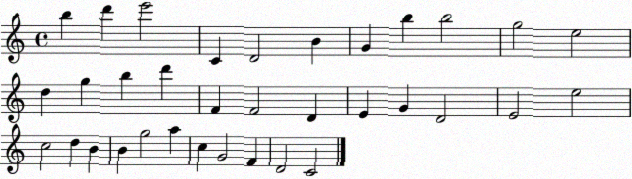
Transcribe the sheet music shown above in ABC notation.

X:1
T:
M:C
L:1/8
K:C
b2 d'2 e'4 | C2 D4 B2 | G2 b2 b4 | g4 e4 |
d2 g2 b2 d'2 | F2 F4 D2 | E2 G2 D4 | E4 e4 |
c4 d2 B2 | B2 g4 a2 | c2 G4 F2 | D4 C4 |]